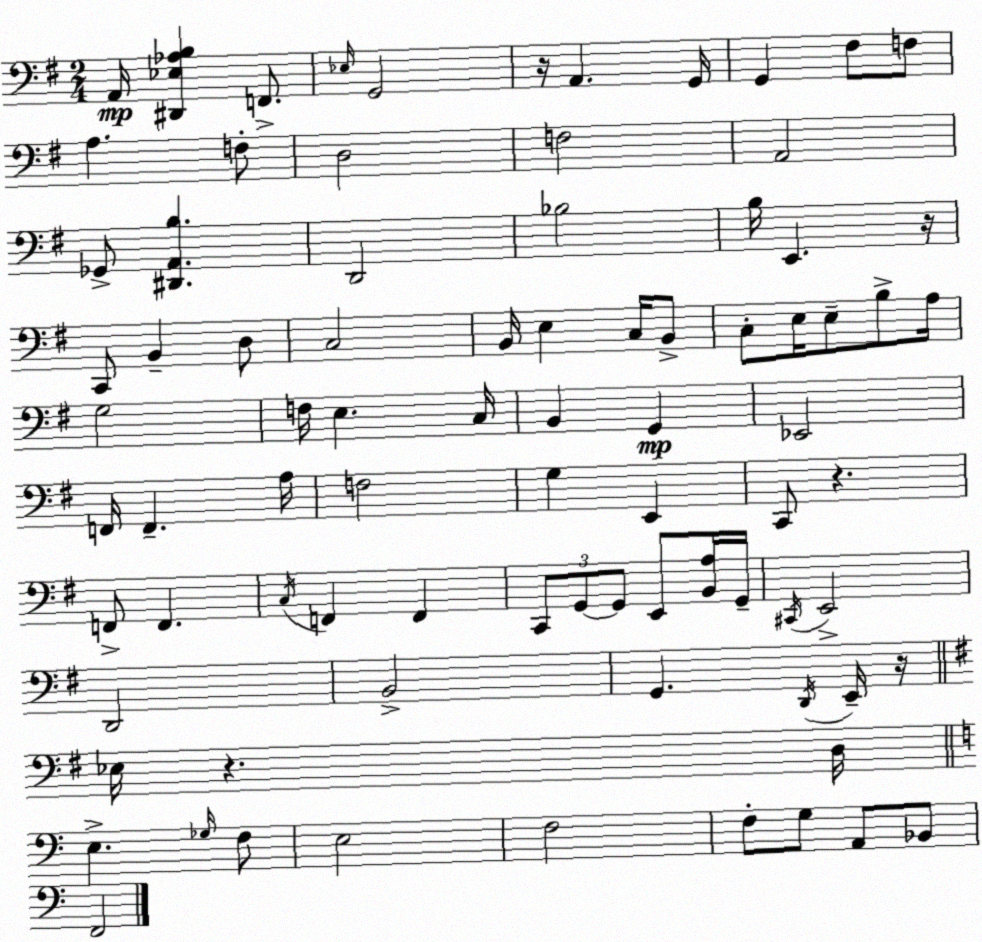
X:1
T:
M:2/4
L:1/8
K:G clef=bass
!mp!A,,/2 [^D,,_E,_A,B,]2 !accent!=F,,3/2 | {_E,/2} G,,4 | z/2 A,,3 G,,/2 | G,,2 F, =F, |
A,3 .=F, | D,4 | =F,4 | A,,4 |
!accent!_G,, [^D,,A,,B,]3 | D,,4 | _B,4 | B,/2 E,,3 z/2 |
C,, !tenuto!B,,2 D, | C,4 | B,,/2 E,2 C,/2 !accent!B,, | .C, E,/2 !tenuto!E, !accent!B, A,/2 |
G,4 | =F,/2 E,3 C,/2 | B,,2 !mp!G,,2 | _E,,4 |
=F,,/2 !tenuto!=F,,3 A,/2 | =F,4 | G,2 E,,2 | C,, z3 |
!accent!=F,, =F,,3 | {/C,/2} =F,,2 =F,,2 | (3C,, G,,- G,, E,, [B,,A,]/2 !tenuto!G,,/2 | {/^C,,/2} !accent!E,,4 |
D,,4 | !accent!B,,4 | G,,3 {/D,,/2} !tenuto!E,,/2 z/2 ||
K:Em clef=bass
_E,/2 z3 D,/2 ||
K:C clef=bass
!accent!E,3 {_G,/2} F, | E,4 | F,4 | .F, G, A,, _B,, |
F,,4 |]